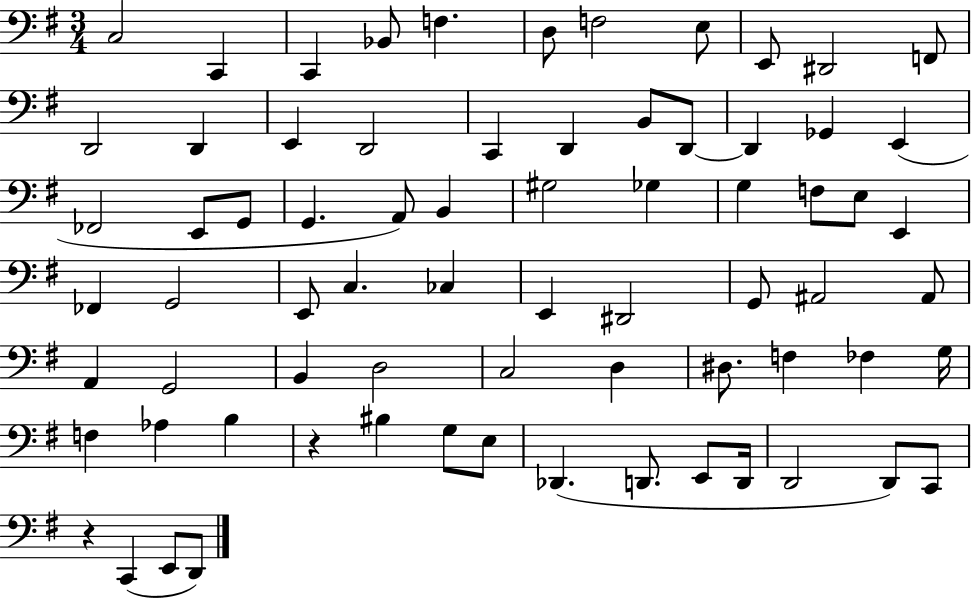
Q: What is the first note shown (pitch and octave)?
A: C3